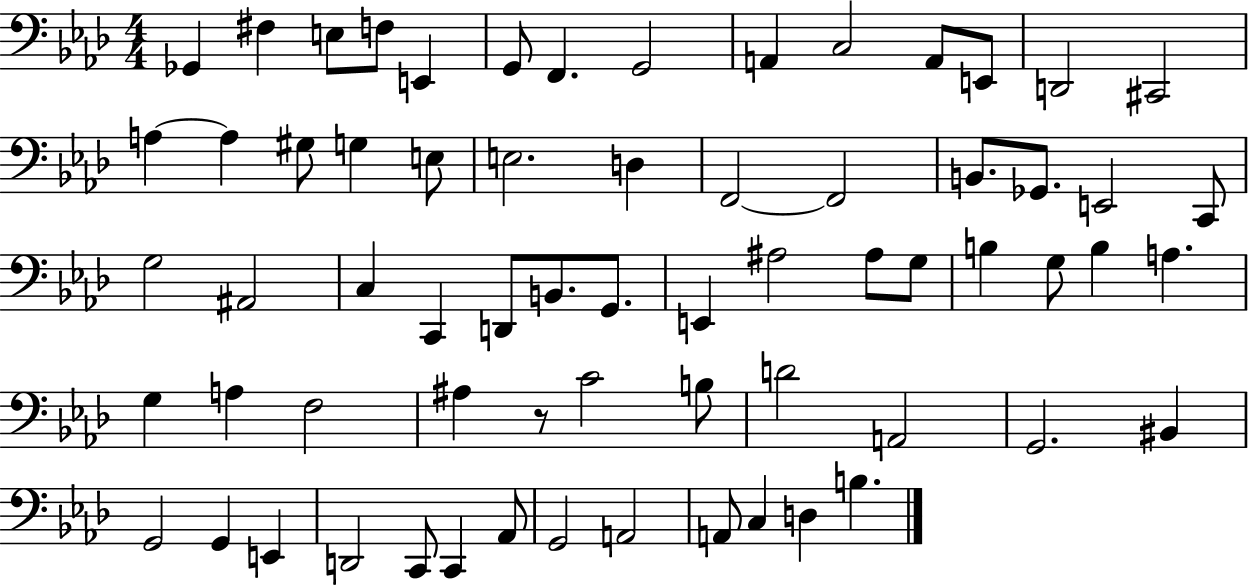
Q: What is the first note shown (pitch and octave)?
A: Gb2